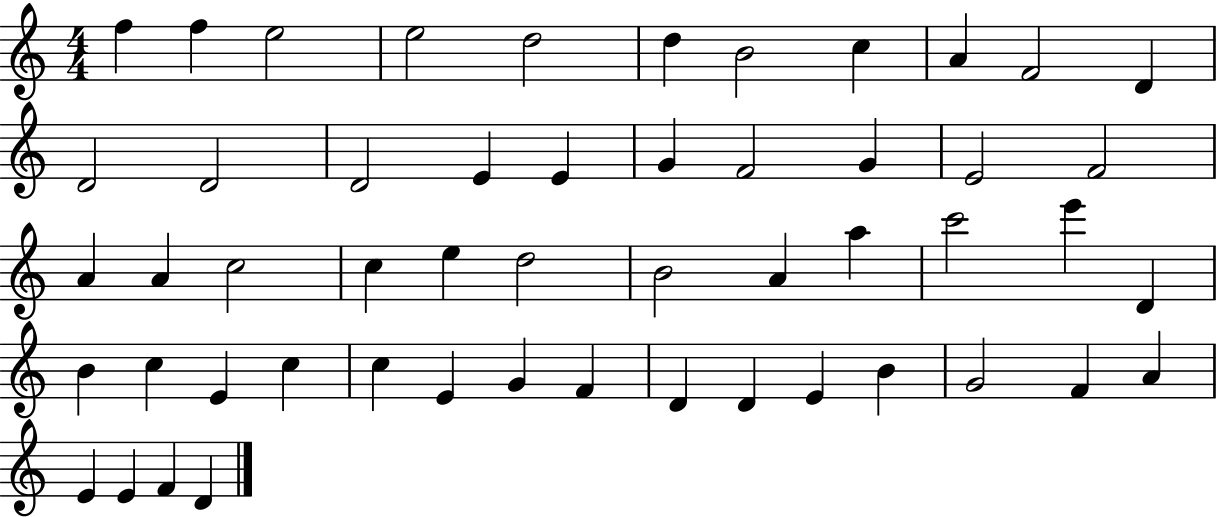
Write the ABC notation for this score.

X:1
T:
M:4/4
L:1/8
K:C
f2 f2 e4 | e4 d4 | d2 B4 c2 | A2 F4 D2 |
D4 D4 | D4 E2 E2 | G2 F4 G2 | E4 F4 |
A2 A2 c4 | c2 e2 d4 | B4 A2 a2 | c'4 e'2 D2 |
B2 c2 E2 c2 | c2 E2 G2 F2 | D2 D2 E2 B2 | G4 F2 A2 |
E2 E2 F2 D2 |]